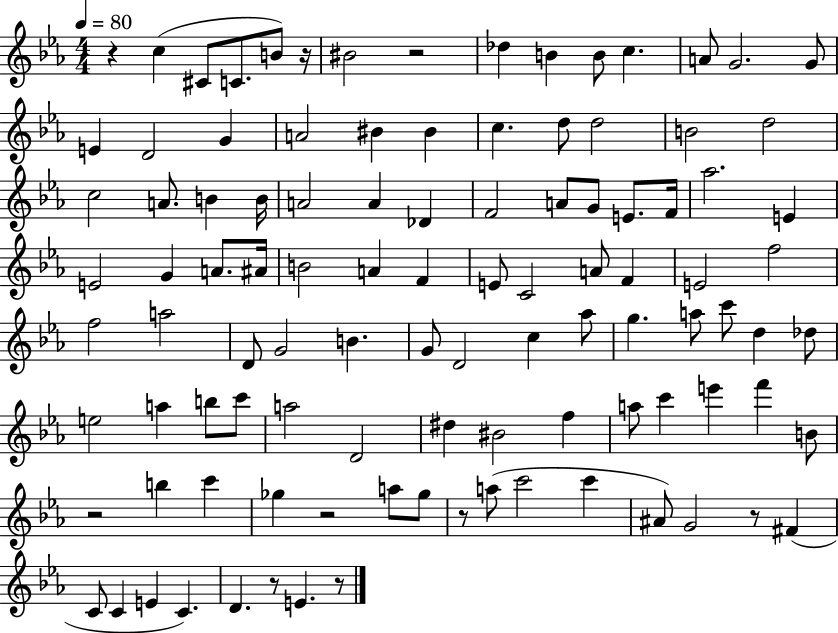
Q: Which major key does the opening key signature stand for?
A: Eb major